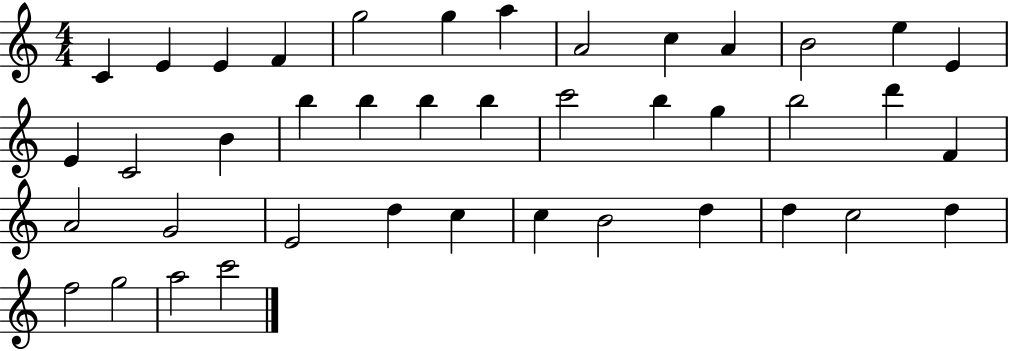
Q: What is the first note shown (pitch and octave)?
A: C4